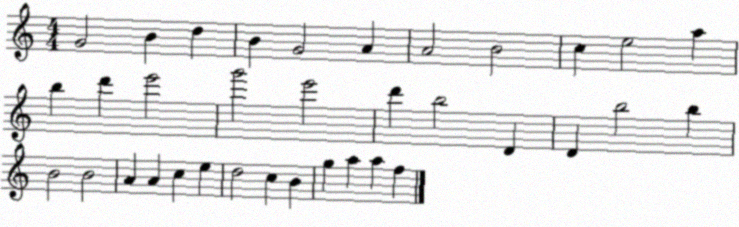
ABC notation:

X:1
T:
M:4/4
L:1/8
K:C
G4 B2 d2 | B2 G4 A2 | A4 B4 | c2 e4 a2 |
b2 d'2 e'4 | g'4 e'4 | d'2 b4 D2 | D2 b4 b2 |
B4 B4 | A2 A2 c2 e2 | d4 c2 B2 | g2 a2 a2 f2 |]